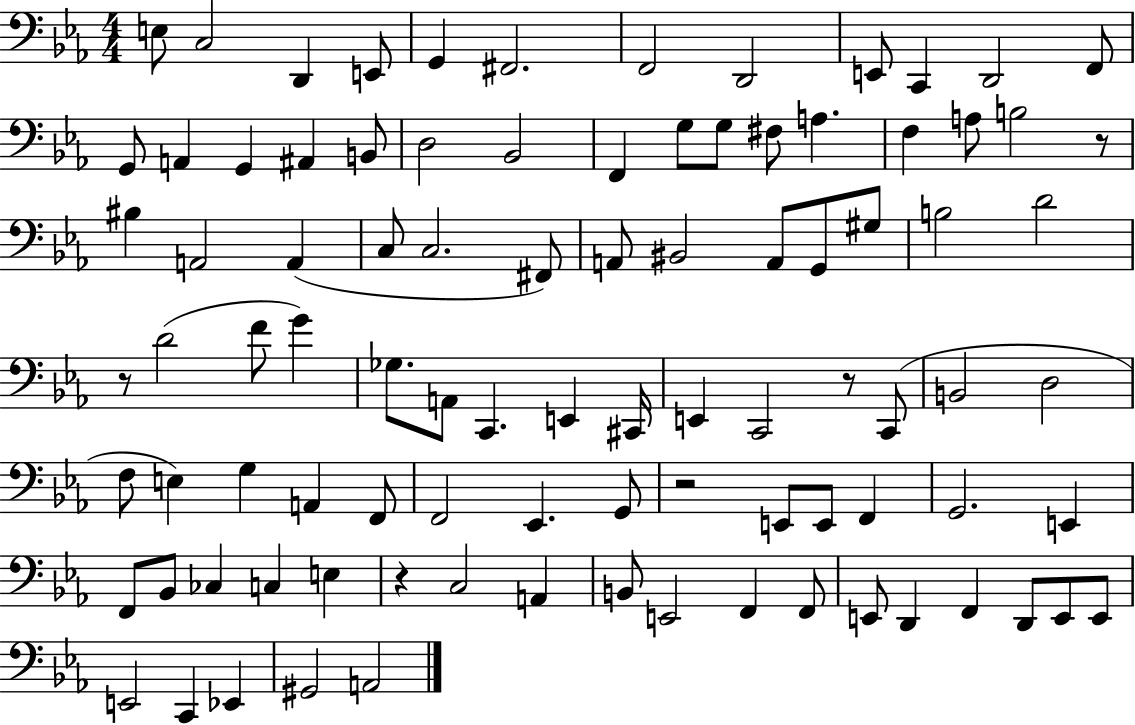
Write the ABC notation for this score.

X:1
T:
M:4/4
L:1/8
K:Eb clef=bass
=E, C,4 D,,2 =E,, | G,,2 ^F,,6 | F,,4 D,,4 | =E,, C,,2 D,,4 F,, |
G,, =A,,2 G,,2 ^A,,2 =B,, | D,4 B,,4 | F,,2 G, G, ^F, =A,3 | F,2 =A, =B,4 z |
^B,2 =A,,4 (=A,,2 | C, C,6 ^F,,) | =A,, ^B,,4 =A,, G,, ^G, | =B,4 D4 |
z (D4 F G2) | _G,3/2 =A,, C,,3 =E,,2 ^C,,/2 | =E,,2 C,,4 z (C,, | =B,,4 D,4 |
F, =E,2) G,2 =A,,2 F,, | F,,4 E,,3 G,, | z4 =E,, =E,, F,,2 | G,,6 =E,,2 |
F,, B,, _C,2 =C,2 =E,2 | z2 C,4 =A,,2 | =B,, =E,,4 F,,2 F,, | =E,, D,,2 F,,2 D,, =E,, =E,, |
=E,,4 C,,2 _E,,2 | ^G,,4 =A,,4 |]